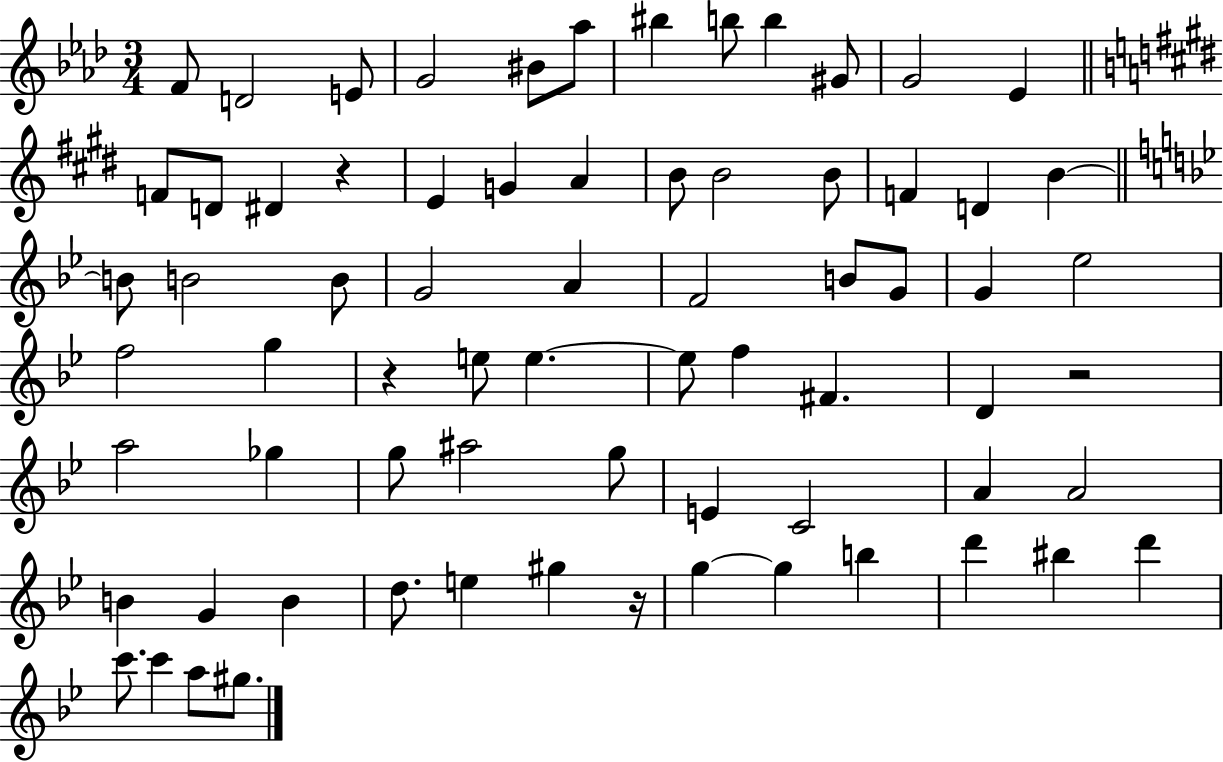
X:1
T:
M:3/4
L:1/8
K:Ab
F =D4 =E | G4 ^B a | ^b2 =b =b2 ^G | G4 E2 ||
K:E
=F =D ^D2 z2 | E2 =G2 A2 | B B4 B | =F2 =D2 B2- ||
K:Bb
=B =B4 =B | G4 A2 | F4 =B G | G2 e4 |
f4 g2 | z2 =e =e3- | =e f2 ^F3 | D2 z4 |
a4 _g2 | g ^a4 g | =E2 C4 | A2 A4 |
=B2 G2 =B2 | d3/2 =e2 ^g2 z/2 | g2- g2 =b2 | d'2 ^b2 d'2 |
c'3/2 c'2 a ^g3/2 |]